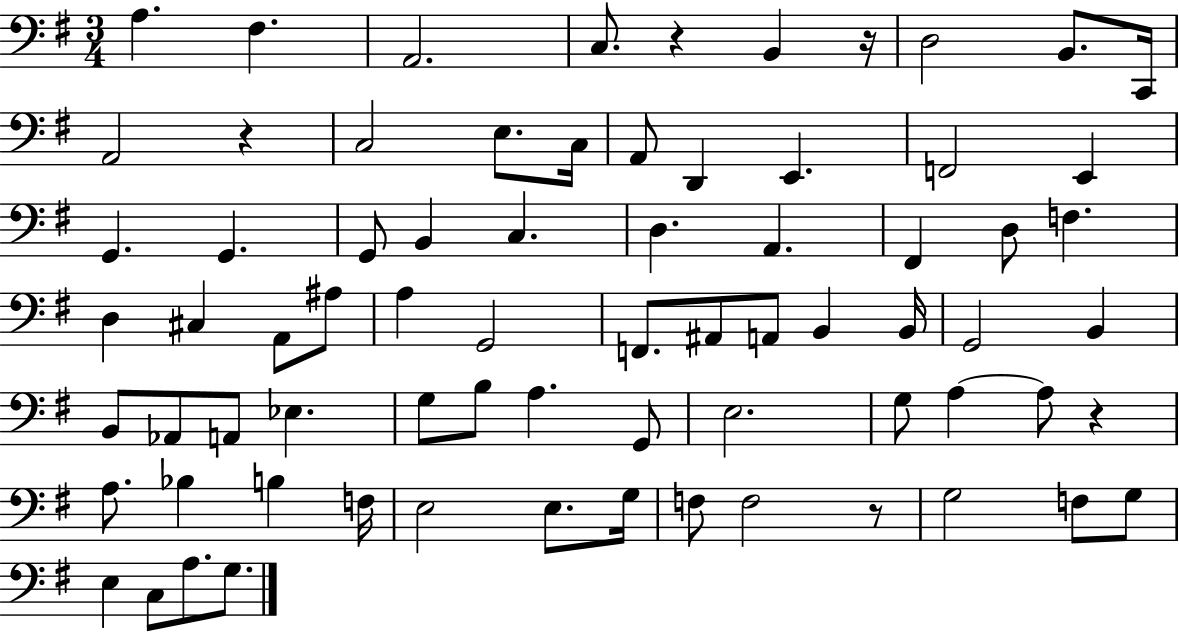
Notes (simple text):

A3/q. F#3/q. A2/h. C3/e. R/q B2/q R/s D3/h B2/e. C2/s A2/h R/q C3/h E3/e. C3/s A2/e D2/q E2/q. F2/h E2/q G2/q. G2/q. G2/e B2/q C3/q. D3/q. A2/q. F#2/q D3/e F3/q. D3/q C#3/q A2/e A#3/e A3/q G2/h F2/e. A#2/e A2/e B2/q B2/s G2/h B2/q B2/e Ab2/e A2/e Eb3/q. G3/e B3/e A3/q. G2/e E3/h. G3/e A3/q A3/e R/q A3/e. Bb3/q B3/q F3/s E3/h E3/e. G3/s F3/e F3/h R/e G3/h F3/e G3/e E3/q C3/e A3/e. G3/e.